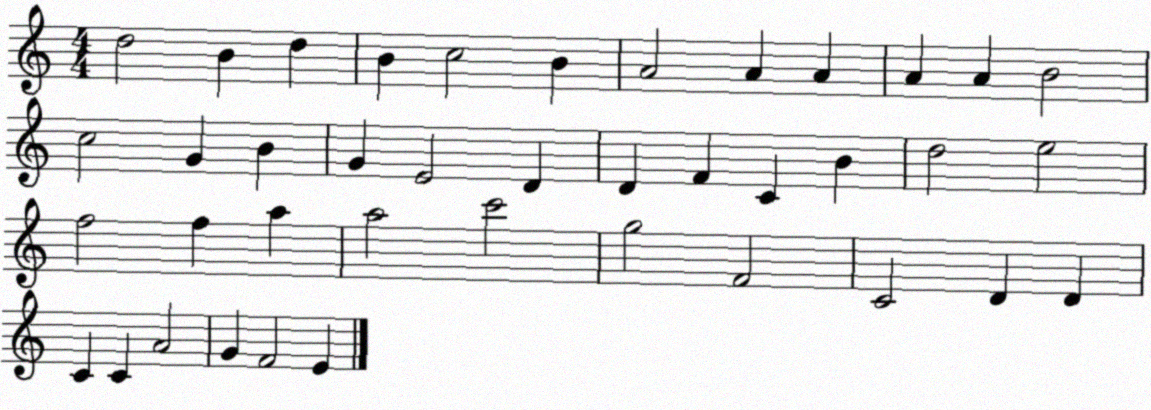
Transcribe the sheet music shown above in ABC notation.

X:1
T:
M:4/4
L:1/8
K:C
d4 B2 d2 | B2 c4 B2 | A4 A2 A2 | A2 A2 B4 |
c4 G2 B2 | G2 E4 D2 | D2 F2 C2 B2 | d4 e4 |
f4 f2 a2 | a4 c'4 | g4 F4 | C4 D2 D2 |
C2 C2 A4 | G2 F4 E2 |]